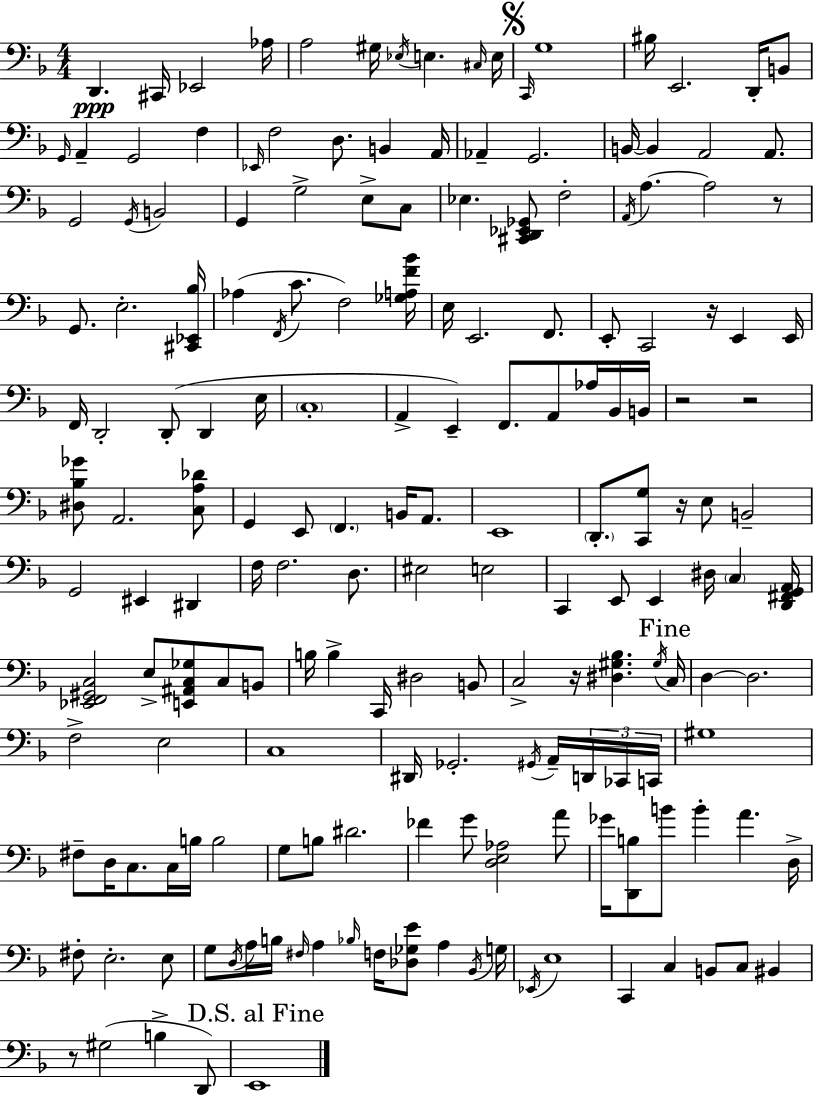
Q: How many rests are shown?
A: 7